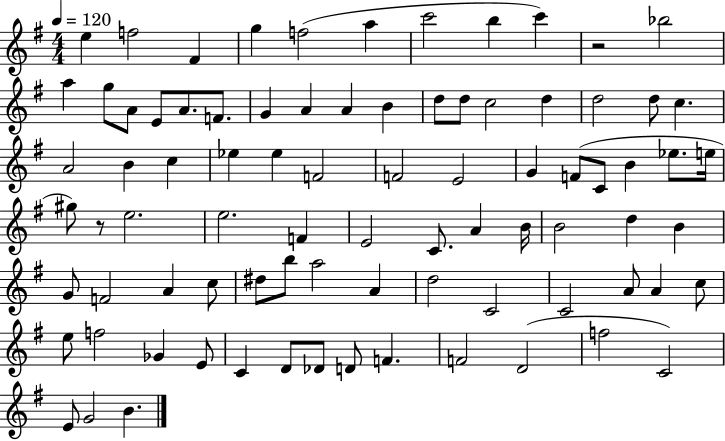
X:1
T:
M:4/4
L:1/8
Q:1/4=120
K:G
e2 =f4 ^F2 | g2 (=f4 a2 | c'4 b2 c'2) | z4 _b4 |
a2 g A E A3/2 =F3/2 | G2 A2 A2 B2 | d d c4 d2 | d4 d c3 |
A4 B2 c2 | _e2 _e2 =F4 | =F4 E4 | G2 (=F C B2 _e3/2 =e/2 |
^g) z e6 | e6 =F2 | E4 C3/2 A2 B/2 | B4 d2 B2 |
G =F4 A2 c | ^d b a4 A2 | d4 C4 | C4 A A2 c |
e =f4 _G2 E | C2 D _D =D =F3 | =F4 (D4 | =f4 C4) |
E G4 B3 |]